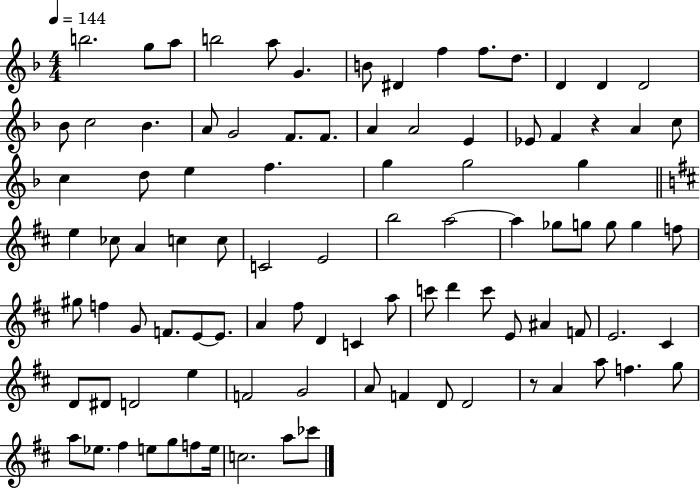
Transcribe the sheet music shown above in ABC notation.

X:1
T:
M:4/4
L:1/8
Q:1/4=144
K:F
=b6 g a | =b4 a G3 | =B ^D2 f2 f3/2 =d3/2 | D2 D2 D4 |
B c4 B3 | A G4 F3/2 F3/2 | A2 A4 E2 | _E F2 z2 A2 c |
c2 d e2 f3 | g2 g4 g2 ||
K:D
e2 _c A2 =c2 =c | =C4 E4 | b4 a4- | a2 _g =g =g =g2 =f |
^g =f2 =G =F3/2 E- E3/2 | A2 f D2 =C2 a | =c' d'2 =c' E ^A2 =F | E6 C2 |
D ^D =D4 e2 | =F4 G4 | A =F2 D D4 | z A2 a =f3 g |
a _e3/2 f2 =e g =f =e/2 | =c6 a _c' |]